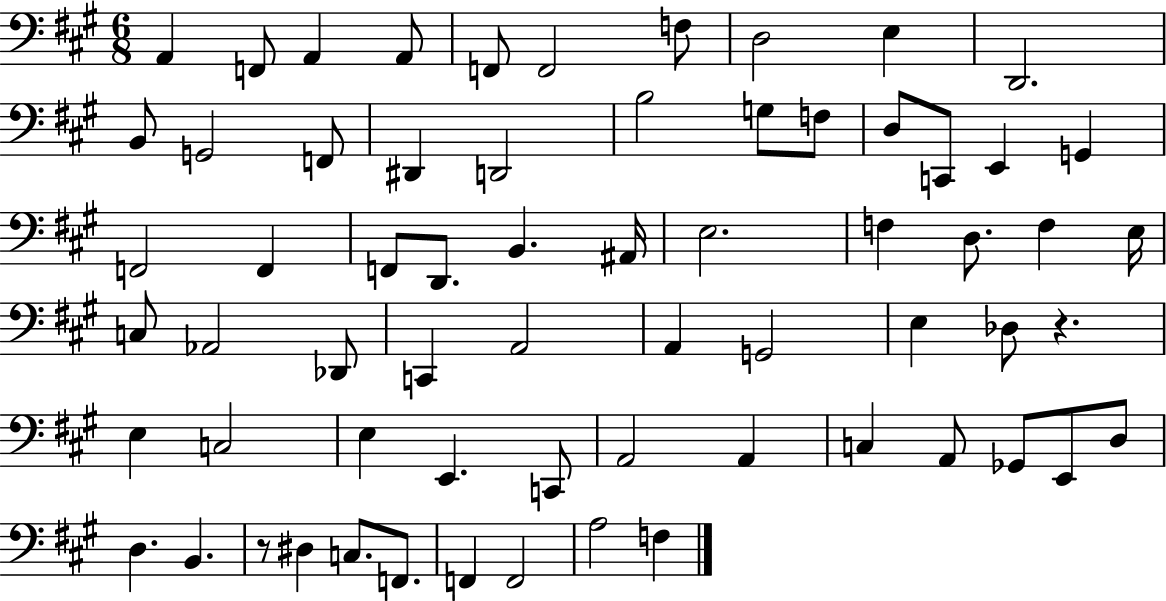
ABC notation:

X:1
T:
M:6/8
L:1/8
K:A clef=bass
A,,2 =F,, A,,2 A,, | =F,, =F,,4 =F, | D,4 E,2 | D,,6 |
B,, =G,,4 =F,, | ^D,,2 =D,,4 | B,4 =G, =F, | D, =C,, E,,2 =G,,2 |
=F,,4 =F,,2 | =F,, D,,3/2 B,,3 ^A,,/2 | E,6 | =F,2 D,3/2 =F,2 E,/2 |
=C, _A,,4 _D,, | =C,,2 A,,4 | A,,2 =G,,4 | E,2 _D, z3 |
E,2 =C,4 | E,2 E,,3 =C,, | A,,4 A,,2 | =C,2 A,, _G,, E,, D, |
D,3 B,,3 | z ^D,2 =C,3/2 =F,,3/2 | =F,,2 =F,,4 | A,4 =F,2 |]